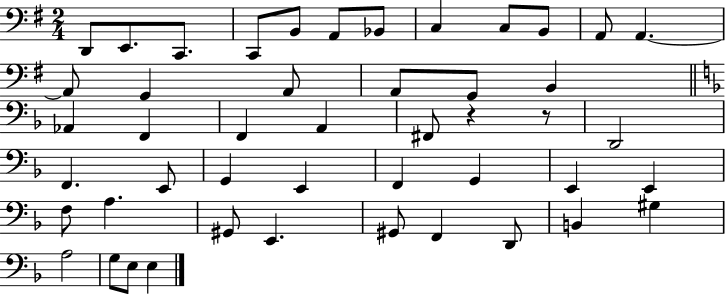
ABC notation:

X:1
T:
M:2/4
L:1/8
K:G clef=bass
D,, E,,3/2 C,,3/2 | C,, B,, A,, _B,, | C,2 C, B,, | A,, A,,3- |
A,, G,,2 A,, | A,, G,, B,,2 ||
K:Dm clef=bass
_A,,2 F,,2 | F,,2 A,,2 | ^F,, z2 z | D,,4 |
F,,3 E,, | G,,2 E,,2 | F,,2 G,,2 | E,,2 E,,2 |
F, A,3 | ^G,, E,,3 | ^G,, F,,2 D,, | =B,,2 ^G,2 |
A,4 | G, E, E,2 |]